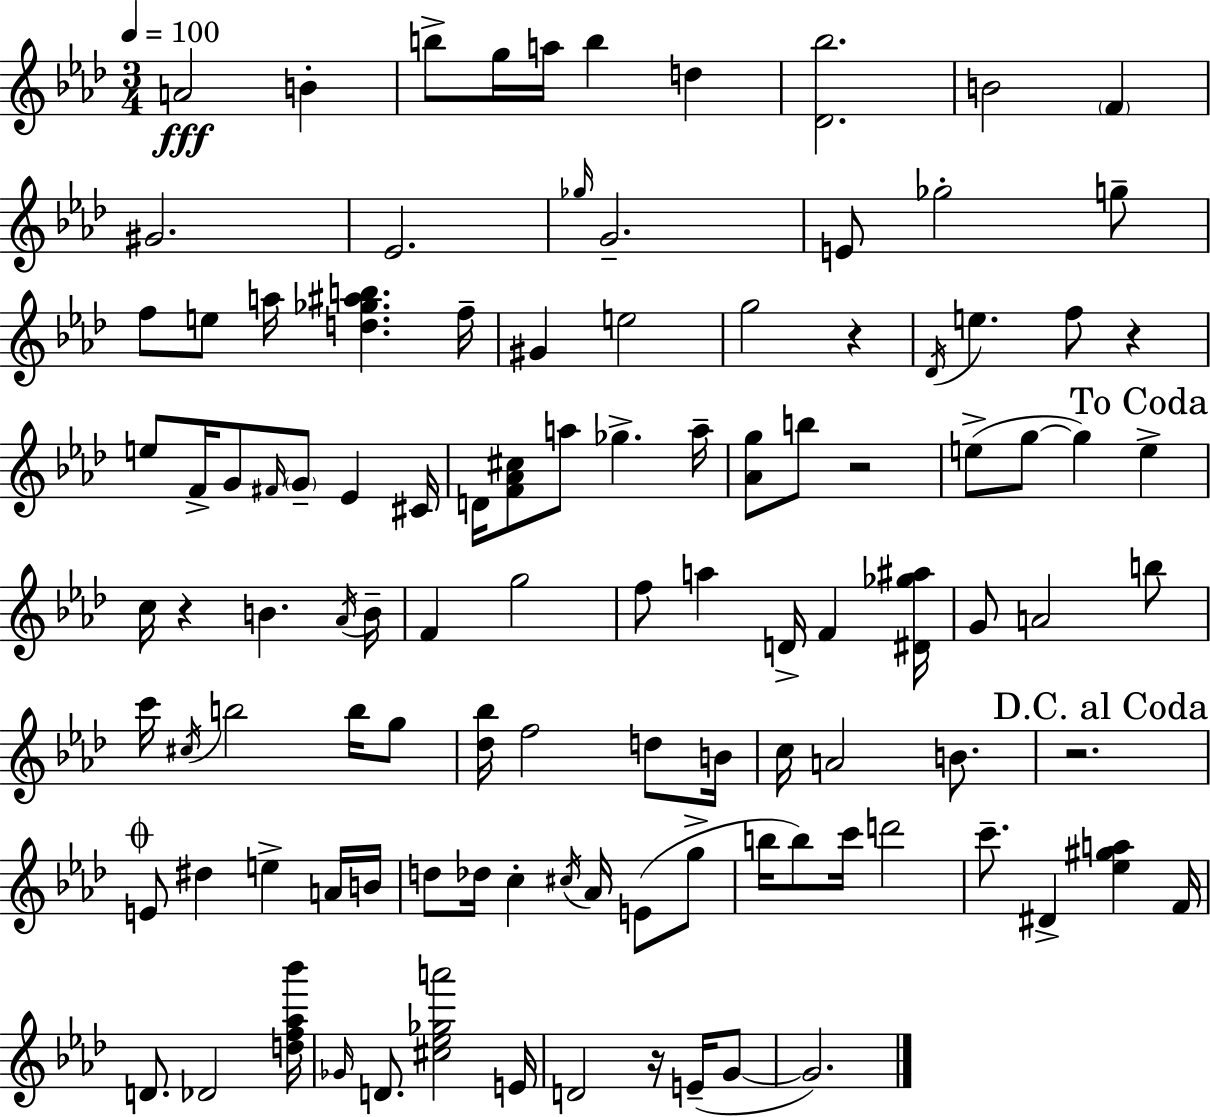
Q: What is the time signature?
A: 3/4